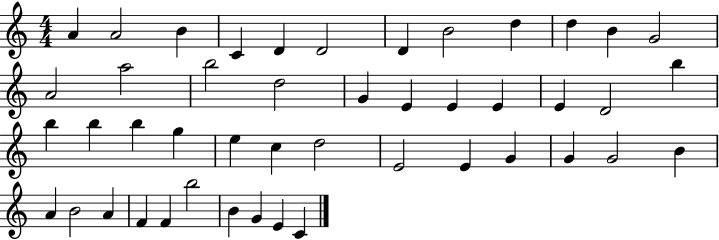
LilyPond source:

{
  \clef treble
  \numericTimeSignature
  \time 4/4
  \key c \major
  a'4 a'2 b'4 | c'4 d'4 d'2 | d'4 b'2 d''4 | d''4 b'4 g'2 | \break a'2 a''2 | b''2 d''2 | g'4 e'4 e'4 e'4 | e'4 d'2 b''4 | \break b''4 b''4 b''4 g''4 | e''4 c''4 d''2 | e'2 e'4 g'4 | g'4 g'2 b'4 | \break a'4 b'2 a'4 | f'4 f'4 b''2 | b'4 g'4 e'4 c'4 | \bar "|."
}